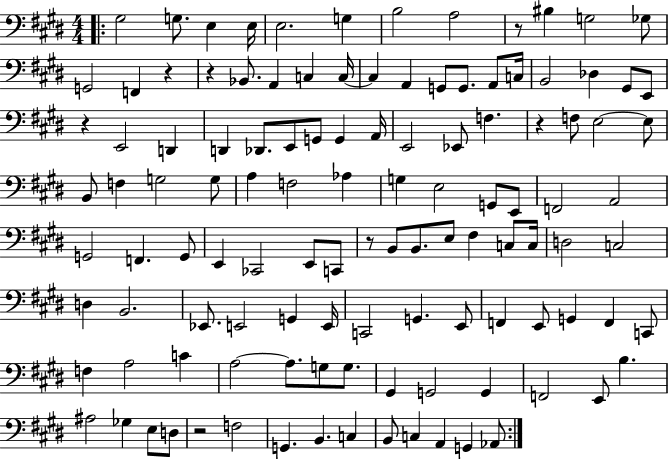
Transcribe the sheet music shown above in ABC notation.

X:1
T:
M:4/4
L:1/8
K:E clef=bass
|: G,4 =G,3/2 E,2 E,/2 | E,6 =G,2 | B,4 A,4 | z ^B,2 =G,4 _G, |
=G,,4 =F,,2 z2 | z2 _B,,3/2 A,,2 =C,2 =C,/2- | =C,2 A,,2 =G,, =G,,3/2 A,, =C,/2 | B,,4 _D,2 G,, E,, |
z2 E,,4 =D,,2 | =D,,2 _D,,3/2 E,, =G,, =G,,2 A,,/2 | E,,4 _E,, =F,3 | z2 =F, E,4- E, |
B,, =F,2 =G,4 =G, | A,2 =F,4 _A,2 | =G,2 E,4 =G,, E,, | =F,,4 A,,4 |
=G,,4 =F,,3 =G,, | E,,2 _C,,4 E,, =C,, | z B,, B,,3/2 E, F,2 =C, =C,/2 | =D,4 =C,4 |
=D,2 B,,6 | _E,,3/2 =E,,4 =G,,2 =E,,/2 | =C,,4 =G,,3 E,, | =F,,2 E,, =G,,2 =F,,2 =C,, |
=F,2 A,4 =C2 | A,4- A,3/2 =G, =G,3/2 | G,,2 =G,,4 =G,,2 | =F,,4 E,, B,3 |
^A,4 _G,2 E, =D, | z4 =F,4 | =G,,3 B,,3 =C,2 | B,, =C,2 A,,2 =G,,2 _A,, :|